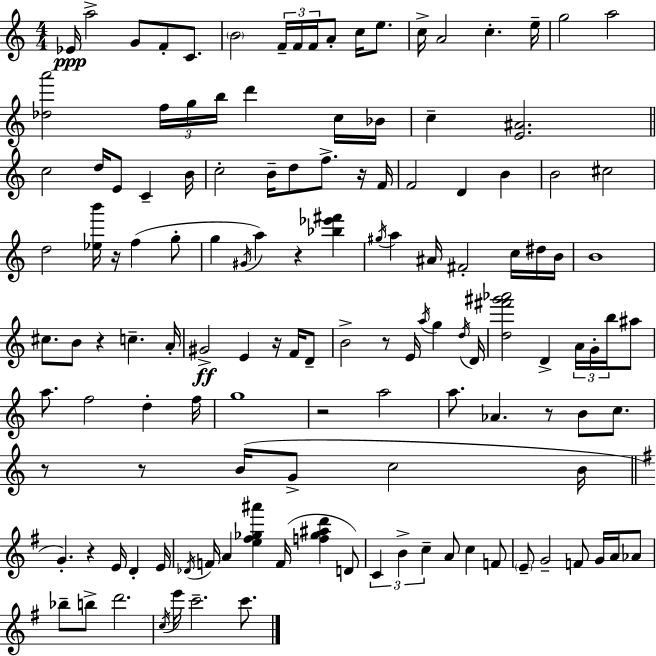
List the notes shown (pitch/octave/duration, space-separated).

Eb4/s A5/h G4/e F4/e C4/e. B4/h 3(F4/s F4/s F4/s) A4/e C5/s E5/e. C5/s A4/h C5/q. E5/s G5/h A5/h [Db5,A6]/h 3(F5/s G5/s B5/s) D6/q C5/s Bb4/s C5/q [E4,A#4]/h. C5/h D5/s E4/e C4/q B4/s C5/h B4/s D5/e F5/e. R/s F4/s F4/h D4/q B4/q B4/h C#5/h D5/h [Eb5,B6]/s R/s F5/q G5/e G5/q {G#4/s} A5/q R/q [Bb5,Eb6,F#6]/q {G#5/s} A5/q A#4/s F#4/h C5/s D#5/s B4/s B4/w C#5/e. B4/e R/q C5/q. A4/s G#4/h E4/q R/s F4/s D4/e B4/h R/e E4/s {A5/s} G5/q {D5/s} D4/s [D5,F#6,G#6,Ab6]/h D4/q 3(A4/s G4/s B5/s) A#5/e A5/e. F5/h D5/q F5/s G5/w R/h A5/h A5/e. Ab4/q. R/e B4/e C5/e. R/e R/e B4/s G4/e C5/h B4/s G4/q. R/q E4/s D4/q E4/s {Db4/s} F4/s A4/q [E5,F#5,Gb5,A#6]/q F4/s [F5,Gb5,A#5,D6]/q D4/e 3(C4/q B4/q C5/q) A4/e C5/q F4/e E4/e G4/h F4/e G4/s A4/s Ab4/e Bb5/e B5/e D6/h. {C5/s} E6/s C6/h. C6/e.